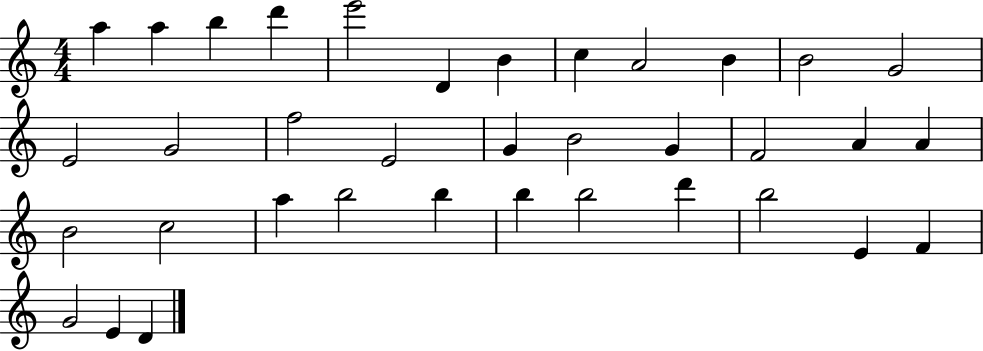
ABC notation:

X:1
T:
M:4/4
L:1/8
K:C
a2 a2 b2 d'2 | e'4 D2 B2 | c2 A4 B2 | B4 G4 |
E4 G4 | f4 E4 | G2 B4 G2 | F4 A2 A2 |
B4 c4 | a2 b4 b2 | b2 b4 d'2 | b4 E2 F2 |
G4 E2 D2 |]